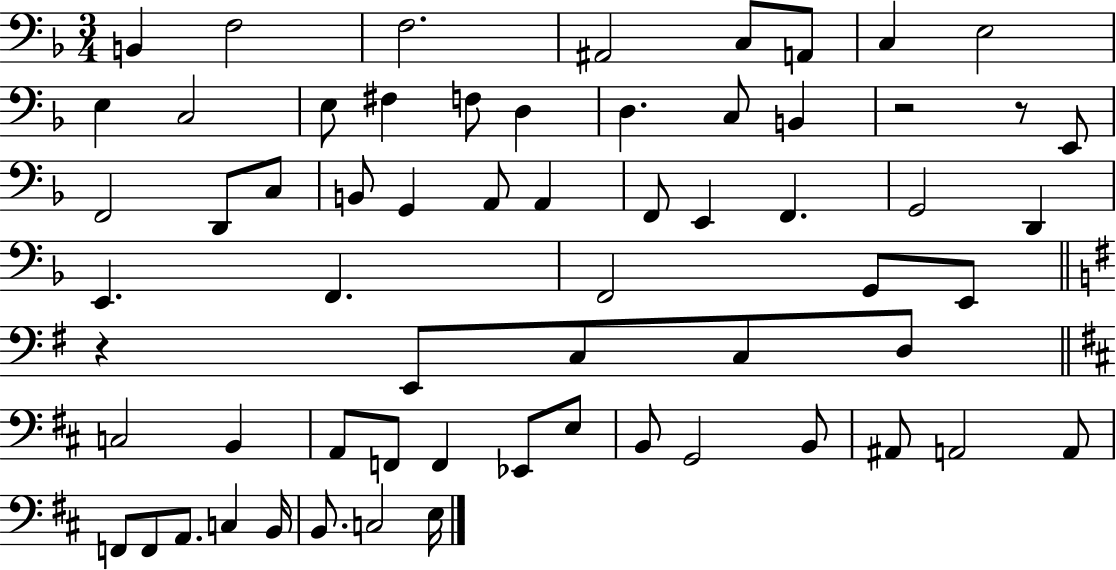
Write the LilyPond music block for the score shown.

{
  \clef bass
  \numericTimeSignature
  \time 3/4
  \key f \major
  b,4 f2 | f2. | ais,2 c8 a,8 | c4 e2 | \break e4 c2 | e8 fis4 f8 d4 | d4. c8 b,4 | r2 r8 e,8 | \break f,2 d,8 c8 | b,8 g,4 a,8 a,4 | f,8 e,4 f,4. | g,2 d,4 | \break e,4. f,4. | f,2 g,8 e,8 | \bar "||" \break \key g \major r4 e,8 c8 c8 d8 | \bar "||" \break \key d \major c2 b,4 | a,8 f,8 f,4 ees,8 e8 | b,8 g,2 b,8 | ais,8 a,2 a,8 | \break f,8 f,8 a,8. c4 b,16 | b,8. c2 e16 | \bar "|."
}